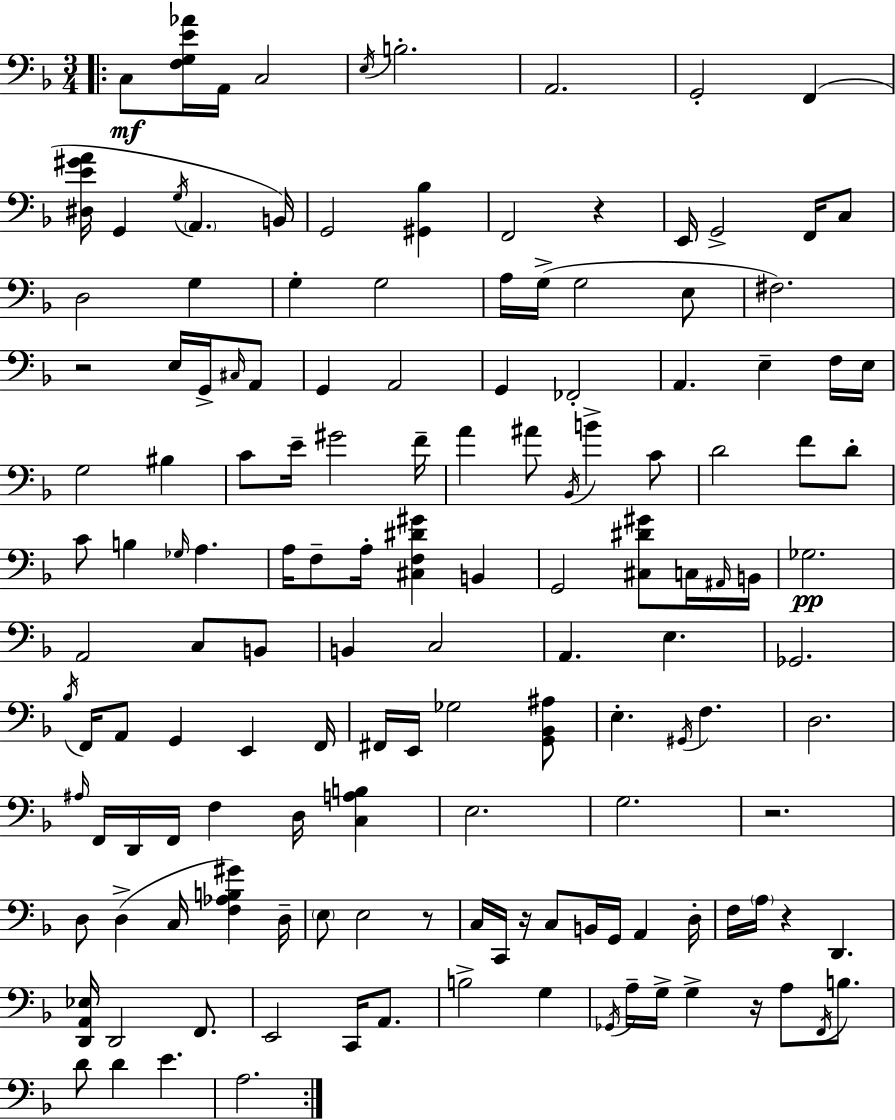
C3/e [F3,G3,E4,Ab4]/s A2/s C3/h {E3/s} B3/h. A2/h. G2/h F2/q [D#3,E4,G#4,A4]/s G2/q {G3/s} A2/q. B2/s G2/h [G#2,Bb3]/q F2/h R/q E2/s G2/h F2/s C3/e D3/h G3/q G3/q G3/h A3/s G3/s G3/h E3/e F#3/h. R/h E3/s G2/s {C#3/s} A2/e G2/q A2/h G2/q Fb2/h A2/q. E3/q F3/s E3/s G3/h B#3/q C4/e E4/s G#4/h F4/s A4/q A#4/e {Bb2/s} B4/q C4/e D4/h F4/e D4/e C4/e B3/q {Gb3/s} A3/q. A3/s F3/e A3/s [C#3,F3,D#4,G#4]/q B2/q G2/h [C#3,D#4,G#4]/e C3/s {A#2/s} B2/s Gb3/h. A2/h C3/e B2/e B2/q C3/h A2/q. E3/q. Gb2/h. {Bb3/s} F2/s A2/e G2/q E2/q F2/s F#2/s E2/s Gb3/h [G2,Bb2,A#3]/e E3/q. {G#2/s} F3/q. D3/h. {A#3/s} F2/s D2/s F2/s F3/q D3/s [C3,A3,B3]/q E3/h. G3/h. R/h. D3/e D3/q C3/s [F3,Ab3,B3,G#4]/q D3/s E3/e E3/h R/e C3/s C2/s R/s C3/e B2/s G2/s A2/q D3/s F3/s A3/s R/q D2/q. [D2,A2,Eb3]/s D2/h F2/e. E2/h C2/s A2/e. B3/h G3/q {Gb2/s} A3/s G3/s G3/q R/s A3/e {F2/s} B3/e. D4/e D4/q E4/q. A3/h.